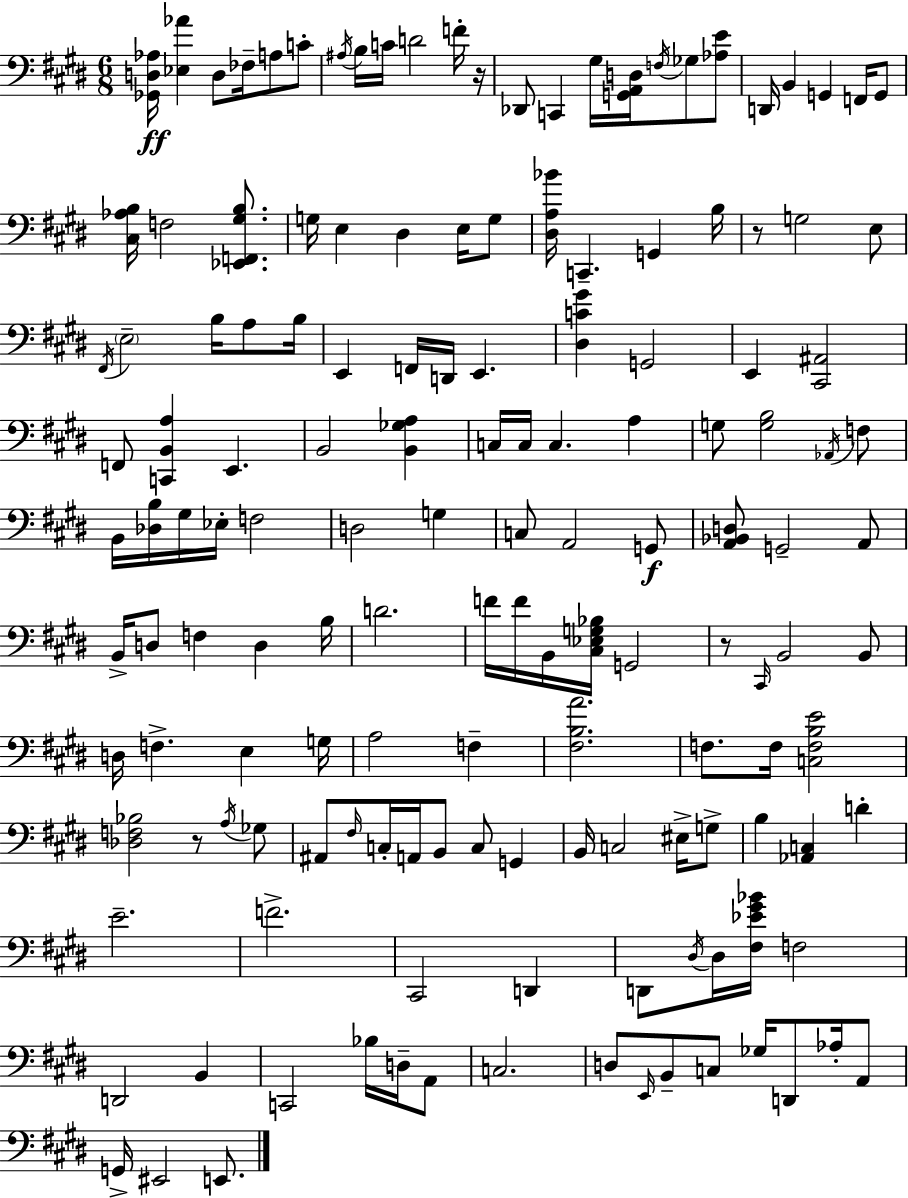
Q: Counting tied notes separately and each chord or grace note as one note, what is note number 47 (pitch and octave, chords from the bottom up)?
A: [D#3,C4,G#4]